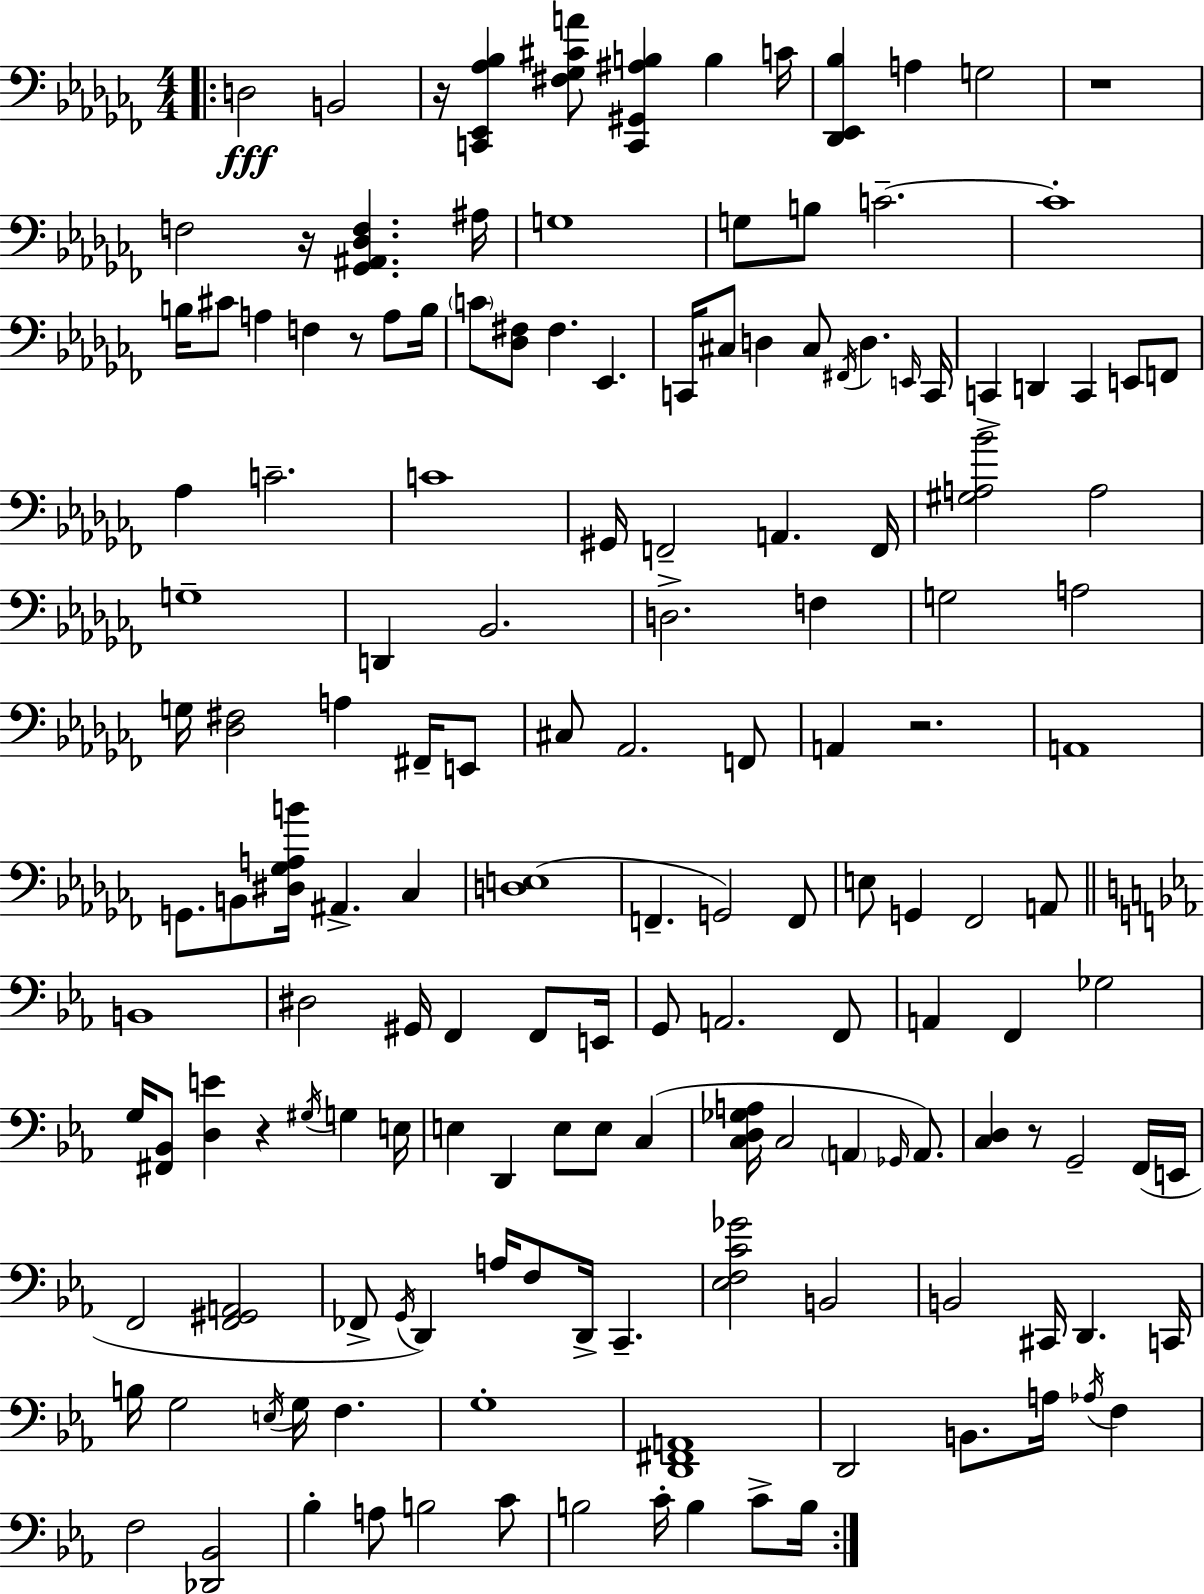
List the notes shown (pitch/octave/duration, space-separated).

D3/h B2/h R/s [C2,Eb2,Ab3,Bb3]/q [F#3,Gb3,C#4,A4]/e [C2,G#2,A#3,B3]/q B3/q C4/s [Db2,Eb2,Bb3]/q A3/q G3/h R/w F3/h R/s [Gb2,A#2,Db3,F3]/q. A#3/s G3/w G3/e B3/e C4/h. C4/w B3/s C#4/e A3/q F3/q R/e A3/e B3/s C4/e [Db3,F#3]/e F#3/q. Eb2/q. C2/s C#3/e D3/q C#3/e {F#2/s} D3/q. {E2/s} C2/s C2/q D2/q C2/q E2/e F2/e Ab3/q C4/h. C4/w G#2/s F2/h A2/q. F2/s [G#3,A3,Bb4]/h A3/h G3/w D2/q Bb2/h. D3/h. F3/q G3/h A3/h G3/s [Db3,F#3]/h A3/q F#2/s E2/e C#3/e Ab2/h. F2/e A2/q R/h. A2/w G2/e. B2/e [D#3,Gb3,A3,B4]/s A#2/q. Cb3/q [D3,E3]/w F2/q. G2/h F2/e E3/e G2/q Fb2/h A2/e B2/w D#3/h G#2/s F2/q F2/e E2/s G2/e A2/h. F2/e A2/q F2/q Gb3/h G3/s [F#2,Bb2]/e [D3,E4]/q R/q {G#3/s} G3/q E3/s E3/q D2/q E3/e E3/e C3/q [C3,D3,Gb3,A3]/s C3/h A2/q {Gb2/s} A2/e. [C3,D3]/q R/e G2/h F2/s E2/s F2/h [F2,G#2,A2]/h Fb2/e {G2/s} D2/q A3/s F3/e D2/s C2/q. [Eb3,F3,C4,Gb4]/h B2/h B2/h C#2/s D2/q. C2/s B3/s G3/h {E3/s} G3/s F3/q. G3/w [D2,F#2,A2]/w D2/h B2/e. A3/s {Ab3/s} F3/q F3/h [Db2,Bb2]/h Bb3/q A3/e B3/h C4/e B3/h C4/s B3/q C4/e B3/s